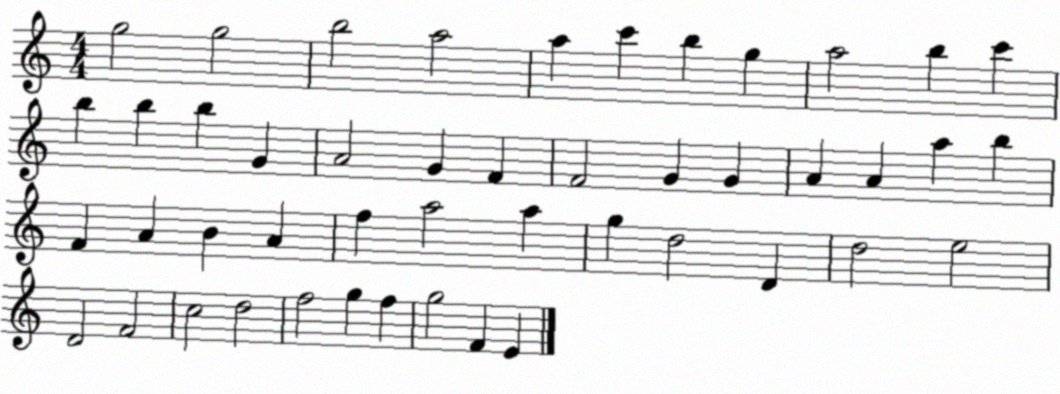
X:1
T:
M:4/4
L:1/8
K:C
g4 g4 | b4 a4 | a2 c'2 b2 g2 | a4 b2 c'2 |
b2 b2 b2 G2 | A4 G2 F2 | F4 G2 G2 | A2 A2 a2 b2 |
F2 A2 B2 A2 | f2 a4 a2 | g2 d4 D2 | d4 e4 |
D4 F4 | c4 d4 | f4 g2 f2 | g4 F2 E2 |]